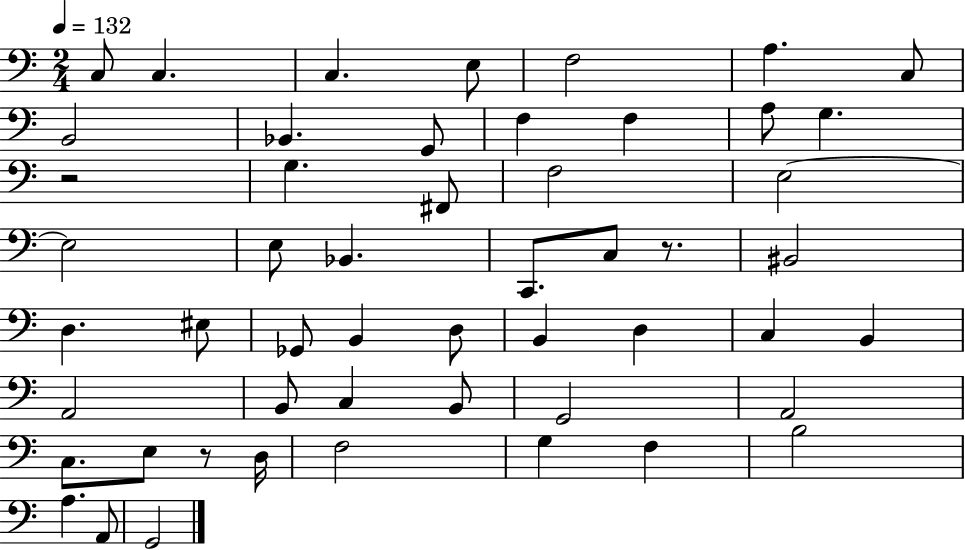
C3/e C3/q. C3/q. E3/e F3/h A3/q. C3/e B2/h Bb2/q. G2/e F3/q F3/q A3/e G3/q. R/h G3/q. F#2/e F3/h E3/h E3/h E3/e Bb2/q. C2/e. C3/e R/e. B#2/h D3/q. E#3/e Gb2/e B2/q D3/e B2/q D3/q C3/q B2/q A2/h B2/e C3/q B2/e G2/h A2/h C3/e. E3/e R/e D3/s F3/h G3/q F3/q B3/h A3/q. A2/e G2/h